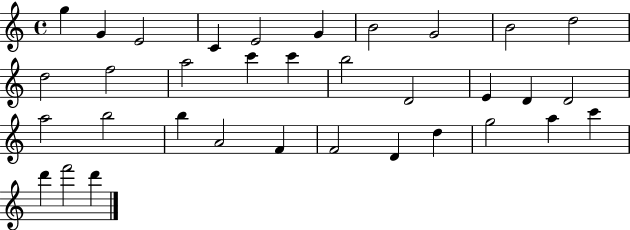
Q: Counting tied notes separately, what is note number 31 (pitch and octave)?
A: C6